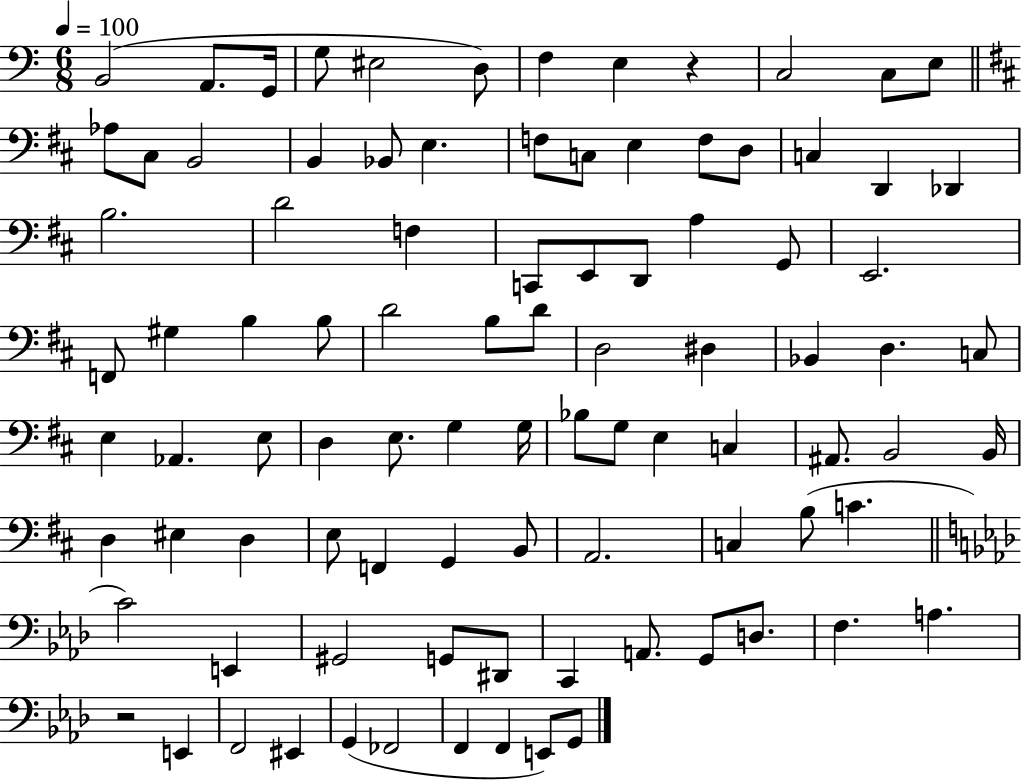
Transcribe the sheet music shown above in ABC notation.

X:1
T:
M:6/8
L:1/8
Q:1/4=100
K:C clef=bass
(B,,4 A,,3/2 G,,/2 | G, ^E,4 D,) | F,2 E,2 z2 | C,4 C, E, ||
K:D clef=bass
_A, C, B,,4 | B,,2 _B,, E,3 | =F, =C, E,2 =F, D, | =C,2 D,,2 _D,,2 |
B,6 | D4 =F,2 | =C,, E,, D,, A,2 G,, | E,,6 |
=F,, ^G,2 B,2 B, | D4 B, D | D,4 ^D,2 | _B,,2 D,3 =C, |
E,2 _A,,3 E, | D,2 E,3/2 G,2 G,/2 | _B, G, E,2 =C,2 | ^A,,3/2 B,,4 B,,/2 |
D,2 ^E,2 D,2 | E, =F,,2 G,,2 B,, | A,,6 | =C,2 (B, =C3 ||
K:Ab clef=bass
C4) =E,,2 | ^G,,4 =G,, ^D,, | C,,2 =A,,3/2 G,, =D,3/2 | F,3 =A,3 |
z4 =E,,2 | F,,4 ^E,,2 | (G,,2 _F,,4 | F,,2 F,,2 =E,,) G,, |]